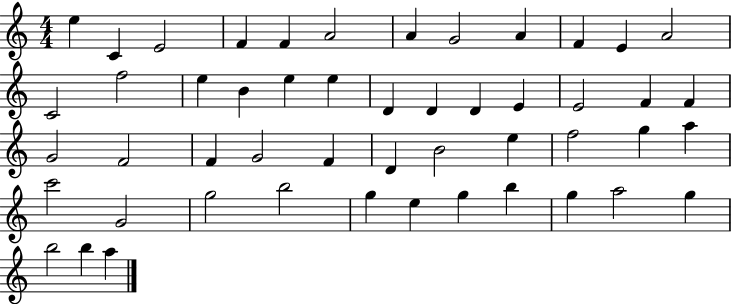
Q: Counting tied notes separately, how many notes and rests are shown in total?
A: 50